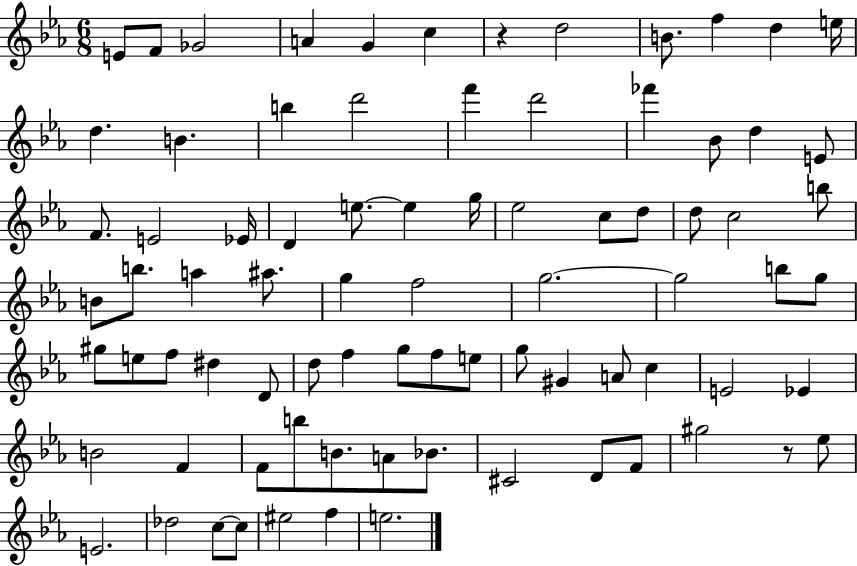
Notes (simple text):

E4/e F4/e Gb4/h A4/q G4/q C5/q R/q D5/h B4/e. F5/q D5/q E5/s D5/q. B4/q. B5/q D6/h F6/q D6/h Fb6/q Bb4/e D5/q E4/e F4/e. E4/h Eb4/s D4/q E5/e. E5/q G5/s Eb5/h C5/e D5/e D5/e C5/h B5/e B4/e B5/e. A5/q A#5/e. G5/q F5/h G5/h. G5/h B5/e G5/e G#5/e E5/e F5/e D#5/q D4/e D5/e F5/q G5/e F5/e E5/e G5/e G#4/q A4/e C5/q E4/h Eb4/q B4/h F4/q F4/e B5/e B4/e. A4/e Bb4/e. C#4/h D4/e F4/e G#5/h R/e Eb5/e E4/h. Db5/h C5/e C5/e E#5/h F5/q E5/h.